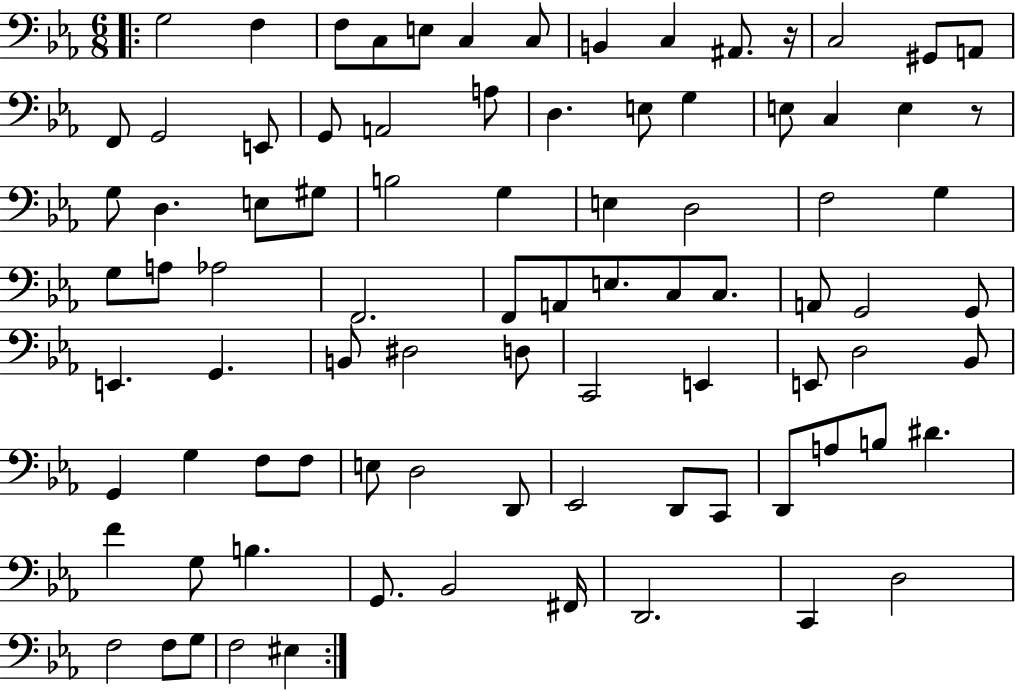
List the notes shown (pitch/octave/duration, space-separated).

G3/h F3/q F3/e C3/e E3/e C3/q C3/e B2/q C3/q A#2/e. R/s C3/h G#2/e A2/e F2/e G2/h E2/e G2/e A2/h A3/e D3/q. E3/e G3/q E3/e C3/q E3/q R/e G3/e D3/q. E3/e G#3/e B3/h G3/q E3/q D3/h F3/h G3/q G3/e A3/e Ab3/h F2/h. F2/e A2/e E3/e. C3/e C3/e. A2/e G2/h G2/e E2/q. G2/q. B2/e D#3/h D3/e C2/h E2/q E2/e D3/h Bb2/e G2/q G3/q F3/e F3/e E3/e D3/h D2/e Eb2/h D2/e C2/e D2/e A3/e B3/e D#4/q. F4/q G3/e B3/q. G2/e. Bb2/h F#2/s D2/h. C2/q D3/h F3/h F3/e G3/e F3/h E#3/q